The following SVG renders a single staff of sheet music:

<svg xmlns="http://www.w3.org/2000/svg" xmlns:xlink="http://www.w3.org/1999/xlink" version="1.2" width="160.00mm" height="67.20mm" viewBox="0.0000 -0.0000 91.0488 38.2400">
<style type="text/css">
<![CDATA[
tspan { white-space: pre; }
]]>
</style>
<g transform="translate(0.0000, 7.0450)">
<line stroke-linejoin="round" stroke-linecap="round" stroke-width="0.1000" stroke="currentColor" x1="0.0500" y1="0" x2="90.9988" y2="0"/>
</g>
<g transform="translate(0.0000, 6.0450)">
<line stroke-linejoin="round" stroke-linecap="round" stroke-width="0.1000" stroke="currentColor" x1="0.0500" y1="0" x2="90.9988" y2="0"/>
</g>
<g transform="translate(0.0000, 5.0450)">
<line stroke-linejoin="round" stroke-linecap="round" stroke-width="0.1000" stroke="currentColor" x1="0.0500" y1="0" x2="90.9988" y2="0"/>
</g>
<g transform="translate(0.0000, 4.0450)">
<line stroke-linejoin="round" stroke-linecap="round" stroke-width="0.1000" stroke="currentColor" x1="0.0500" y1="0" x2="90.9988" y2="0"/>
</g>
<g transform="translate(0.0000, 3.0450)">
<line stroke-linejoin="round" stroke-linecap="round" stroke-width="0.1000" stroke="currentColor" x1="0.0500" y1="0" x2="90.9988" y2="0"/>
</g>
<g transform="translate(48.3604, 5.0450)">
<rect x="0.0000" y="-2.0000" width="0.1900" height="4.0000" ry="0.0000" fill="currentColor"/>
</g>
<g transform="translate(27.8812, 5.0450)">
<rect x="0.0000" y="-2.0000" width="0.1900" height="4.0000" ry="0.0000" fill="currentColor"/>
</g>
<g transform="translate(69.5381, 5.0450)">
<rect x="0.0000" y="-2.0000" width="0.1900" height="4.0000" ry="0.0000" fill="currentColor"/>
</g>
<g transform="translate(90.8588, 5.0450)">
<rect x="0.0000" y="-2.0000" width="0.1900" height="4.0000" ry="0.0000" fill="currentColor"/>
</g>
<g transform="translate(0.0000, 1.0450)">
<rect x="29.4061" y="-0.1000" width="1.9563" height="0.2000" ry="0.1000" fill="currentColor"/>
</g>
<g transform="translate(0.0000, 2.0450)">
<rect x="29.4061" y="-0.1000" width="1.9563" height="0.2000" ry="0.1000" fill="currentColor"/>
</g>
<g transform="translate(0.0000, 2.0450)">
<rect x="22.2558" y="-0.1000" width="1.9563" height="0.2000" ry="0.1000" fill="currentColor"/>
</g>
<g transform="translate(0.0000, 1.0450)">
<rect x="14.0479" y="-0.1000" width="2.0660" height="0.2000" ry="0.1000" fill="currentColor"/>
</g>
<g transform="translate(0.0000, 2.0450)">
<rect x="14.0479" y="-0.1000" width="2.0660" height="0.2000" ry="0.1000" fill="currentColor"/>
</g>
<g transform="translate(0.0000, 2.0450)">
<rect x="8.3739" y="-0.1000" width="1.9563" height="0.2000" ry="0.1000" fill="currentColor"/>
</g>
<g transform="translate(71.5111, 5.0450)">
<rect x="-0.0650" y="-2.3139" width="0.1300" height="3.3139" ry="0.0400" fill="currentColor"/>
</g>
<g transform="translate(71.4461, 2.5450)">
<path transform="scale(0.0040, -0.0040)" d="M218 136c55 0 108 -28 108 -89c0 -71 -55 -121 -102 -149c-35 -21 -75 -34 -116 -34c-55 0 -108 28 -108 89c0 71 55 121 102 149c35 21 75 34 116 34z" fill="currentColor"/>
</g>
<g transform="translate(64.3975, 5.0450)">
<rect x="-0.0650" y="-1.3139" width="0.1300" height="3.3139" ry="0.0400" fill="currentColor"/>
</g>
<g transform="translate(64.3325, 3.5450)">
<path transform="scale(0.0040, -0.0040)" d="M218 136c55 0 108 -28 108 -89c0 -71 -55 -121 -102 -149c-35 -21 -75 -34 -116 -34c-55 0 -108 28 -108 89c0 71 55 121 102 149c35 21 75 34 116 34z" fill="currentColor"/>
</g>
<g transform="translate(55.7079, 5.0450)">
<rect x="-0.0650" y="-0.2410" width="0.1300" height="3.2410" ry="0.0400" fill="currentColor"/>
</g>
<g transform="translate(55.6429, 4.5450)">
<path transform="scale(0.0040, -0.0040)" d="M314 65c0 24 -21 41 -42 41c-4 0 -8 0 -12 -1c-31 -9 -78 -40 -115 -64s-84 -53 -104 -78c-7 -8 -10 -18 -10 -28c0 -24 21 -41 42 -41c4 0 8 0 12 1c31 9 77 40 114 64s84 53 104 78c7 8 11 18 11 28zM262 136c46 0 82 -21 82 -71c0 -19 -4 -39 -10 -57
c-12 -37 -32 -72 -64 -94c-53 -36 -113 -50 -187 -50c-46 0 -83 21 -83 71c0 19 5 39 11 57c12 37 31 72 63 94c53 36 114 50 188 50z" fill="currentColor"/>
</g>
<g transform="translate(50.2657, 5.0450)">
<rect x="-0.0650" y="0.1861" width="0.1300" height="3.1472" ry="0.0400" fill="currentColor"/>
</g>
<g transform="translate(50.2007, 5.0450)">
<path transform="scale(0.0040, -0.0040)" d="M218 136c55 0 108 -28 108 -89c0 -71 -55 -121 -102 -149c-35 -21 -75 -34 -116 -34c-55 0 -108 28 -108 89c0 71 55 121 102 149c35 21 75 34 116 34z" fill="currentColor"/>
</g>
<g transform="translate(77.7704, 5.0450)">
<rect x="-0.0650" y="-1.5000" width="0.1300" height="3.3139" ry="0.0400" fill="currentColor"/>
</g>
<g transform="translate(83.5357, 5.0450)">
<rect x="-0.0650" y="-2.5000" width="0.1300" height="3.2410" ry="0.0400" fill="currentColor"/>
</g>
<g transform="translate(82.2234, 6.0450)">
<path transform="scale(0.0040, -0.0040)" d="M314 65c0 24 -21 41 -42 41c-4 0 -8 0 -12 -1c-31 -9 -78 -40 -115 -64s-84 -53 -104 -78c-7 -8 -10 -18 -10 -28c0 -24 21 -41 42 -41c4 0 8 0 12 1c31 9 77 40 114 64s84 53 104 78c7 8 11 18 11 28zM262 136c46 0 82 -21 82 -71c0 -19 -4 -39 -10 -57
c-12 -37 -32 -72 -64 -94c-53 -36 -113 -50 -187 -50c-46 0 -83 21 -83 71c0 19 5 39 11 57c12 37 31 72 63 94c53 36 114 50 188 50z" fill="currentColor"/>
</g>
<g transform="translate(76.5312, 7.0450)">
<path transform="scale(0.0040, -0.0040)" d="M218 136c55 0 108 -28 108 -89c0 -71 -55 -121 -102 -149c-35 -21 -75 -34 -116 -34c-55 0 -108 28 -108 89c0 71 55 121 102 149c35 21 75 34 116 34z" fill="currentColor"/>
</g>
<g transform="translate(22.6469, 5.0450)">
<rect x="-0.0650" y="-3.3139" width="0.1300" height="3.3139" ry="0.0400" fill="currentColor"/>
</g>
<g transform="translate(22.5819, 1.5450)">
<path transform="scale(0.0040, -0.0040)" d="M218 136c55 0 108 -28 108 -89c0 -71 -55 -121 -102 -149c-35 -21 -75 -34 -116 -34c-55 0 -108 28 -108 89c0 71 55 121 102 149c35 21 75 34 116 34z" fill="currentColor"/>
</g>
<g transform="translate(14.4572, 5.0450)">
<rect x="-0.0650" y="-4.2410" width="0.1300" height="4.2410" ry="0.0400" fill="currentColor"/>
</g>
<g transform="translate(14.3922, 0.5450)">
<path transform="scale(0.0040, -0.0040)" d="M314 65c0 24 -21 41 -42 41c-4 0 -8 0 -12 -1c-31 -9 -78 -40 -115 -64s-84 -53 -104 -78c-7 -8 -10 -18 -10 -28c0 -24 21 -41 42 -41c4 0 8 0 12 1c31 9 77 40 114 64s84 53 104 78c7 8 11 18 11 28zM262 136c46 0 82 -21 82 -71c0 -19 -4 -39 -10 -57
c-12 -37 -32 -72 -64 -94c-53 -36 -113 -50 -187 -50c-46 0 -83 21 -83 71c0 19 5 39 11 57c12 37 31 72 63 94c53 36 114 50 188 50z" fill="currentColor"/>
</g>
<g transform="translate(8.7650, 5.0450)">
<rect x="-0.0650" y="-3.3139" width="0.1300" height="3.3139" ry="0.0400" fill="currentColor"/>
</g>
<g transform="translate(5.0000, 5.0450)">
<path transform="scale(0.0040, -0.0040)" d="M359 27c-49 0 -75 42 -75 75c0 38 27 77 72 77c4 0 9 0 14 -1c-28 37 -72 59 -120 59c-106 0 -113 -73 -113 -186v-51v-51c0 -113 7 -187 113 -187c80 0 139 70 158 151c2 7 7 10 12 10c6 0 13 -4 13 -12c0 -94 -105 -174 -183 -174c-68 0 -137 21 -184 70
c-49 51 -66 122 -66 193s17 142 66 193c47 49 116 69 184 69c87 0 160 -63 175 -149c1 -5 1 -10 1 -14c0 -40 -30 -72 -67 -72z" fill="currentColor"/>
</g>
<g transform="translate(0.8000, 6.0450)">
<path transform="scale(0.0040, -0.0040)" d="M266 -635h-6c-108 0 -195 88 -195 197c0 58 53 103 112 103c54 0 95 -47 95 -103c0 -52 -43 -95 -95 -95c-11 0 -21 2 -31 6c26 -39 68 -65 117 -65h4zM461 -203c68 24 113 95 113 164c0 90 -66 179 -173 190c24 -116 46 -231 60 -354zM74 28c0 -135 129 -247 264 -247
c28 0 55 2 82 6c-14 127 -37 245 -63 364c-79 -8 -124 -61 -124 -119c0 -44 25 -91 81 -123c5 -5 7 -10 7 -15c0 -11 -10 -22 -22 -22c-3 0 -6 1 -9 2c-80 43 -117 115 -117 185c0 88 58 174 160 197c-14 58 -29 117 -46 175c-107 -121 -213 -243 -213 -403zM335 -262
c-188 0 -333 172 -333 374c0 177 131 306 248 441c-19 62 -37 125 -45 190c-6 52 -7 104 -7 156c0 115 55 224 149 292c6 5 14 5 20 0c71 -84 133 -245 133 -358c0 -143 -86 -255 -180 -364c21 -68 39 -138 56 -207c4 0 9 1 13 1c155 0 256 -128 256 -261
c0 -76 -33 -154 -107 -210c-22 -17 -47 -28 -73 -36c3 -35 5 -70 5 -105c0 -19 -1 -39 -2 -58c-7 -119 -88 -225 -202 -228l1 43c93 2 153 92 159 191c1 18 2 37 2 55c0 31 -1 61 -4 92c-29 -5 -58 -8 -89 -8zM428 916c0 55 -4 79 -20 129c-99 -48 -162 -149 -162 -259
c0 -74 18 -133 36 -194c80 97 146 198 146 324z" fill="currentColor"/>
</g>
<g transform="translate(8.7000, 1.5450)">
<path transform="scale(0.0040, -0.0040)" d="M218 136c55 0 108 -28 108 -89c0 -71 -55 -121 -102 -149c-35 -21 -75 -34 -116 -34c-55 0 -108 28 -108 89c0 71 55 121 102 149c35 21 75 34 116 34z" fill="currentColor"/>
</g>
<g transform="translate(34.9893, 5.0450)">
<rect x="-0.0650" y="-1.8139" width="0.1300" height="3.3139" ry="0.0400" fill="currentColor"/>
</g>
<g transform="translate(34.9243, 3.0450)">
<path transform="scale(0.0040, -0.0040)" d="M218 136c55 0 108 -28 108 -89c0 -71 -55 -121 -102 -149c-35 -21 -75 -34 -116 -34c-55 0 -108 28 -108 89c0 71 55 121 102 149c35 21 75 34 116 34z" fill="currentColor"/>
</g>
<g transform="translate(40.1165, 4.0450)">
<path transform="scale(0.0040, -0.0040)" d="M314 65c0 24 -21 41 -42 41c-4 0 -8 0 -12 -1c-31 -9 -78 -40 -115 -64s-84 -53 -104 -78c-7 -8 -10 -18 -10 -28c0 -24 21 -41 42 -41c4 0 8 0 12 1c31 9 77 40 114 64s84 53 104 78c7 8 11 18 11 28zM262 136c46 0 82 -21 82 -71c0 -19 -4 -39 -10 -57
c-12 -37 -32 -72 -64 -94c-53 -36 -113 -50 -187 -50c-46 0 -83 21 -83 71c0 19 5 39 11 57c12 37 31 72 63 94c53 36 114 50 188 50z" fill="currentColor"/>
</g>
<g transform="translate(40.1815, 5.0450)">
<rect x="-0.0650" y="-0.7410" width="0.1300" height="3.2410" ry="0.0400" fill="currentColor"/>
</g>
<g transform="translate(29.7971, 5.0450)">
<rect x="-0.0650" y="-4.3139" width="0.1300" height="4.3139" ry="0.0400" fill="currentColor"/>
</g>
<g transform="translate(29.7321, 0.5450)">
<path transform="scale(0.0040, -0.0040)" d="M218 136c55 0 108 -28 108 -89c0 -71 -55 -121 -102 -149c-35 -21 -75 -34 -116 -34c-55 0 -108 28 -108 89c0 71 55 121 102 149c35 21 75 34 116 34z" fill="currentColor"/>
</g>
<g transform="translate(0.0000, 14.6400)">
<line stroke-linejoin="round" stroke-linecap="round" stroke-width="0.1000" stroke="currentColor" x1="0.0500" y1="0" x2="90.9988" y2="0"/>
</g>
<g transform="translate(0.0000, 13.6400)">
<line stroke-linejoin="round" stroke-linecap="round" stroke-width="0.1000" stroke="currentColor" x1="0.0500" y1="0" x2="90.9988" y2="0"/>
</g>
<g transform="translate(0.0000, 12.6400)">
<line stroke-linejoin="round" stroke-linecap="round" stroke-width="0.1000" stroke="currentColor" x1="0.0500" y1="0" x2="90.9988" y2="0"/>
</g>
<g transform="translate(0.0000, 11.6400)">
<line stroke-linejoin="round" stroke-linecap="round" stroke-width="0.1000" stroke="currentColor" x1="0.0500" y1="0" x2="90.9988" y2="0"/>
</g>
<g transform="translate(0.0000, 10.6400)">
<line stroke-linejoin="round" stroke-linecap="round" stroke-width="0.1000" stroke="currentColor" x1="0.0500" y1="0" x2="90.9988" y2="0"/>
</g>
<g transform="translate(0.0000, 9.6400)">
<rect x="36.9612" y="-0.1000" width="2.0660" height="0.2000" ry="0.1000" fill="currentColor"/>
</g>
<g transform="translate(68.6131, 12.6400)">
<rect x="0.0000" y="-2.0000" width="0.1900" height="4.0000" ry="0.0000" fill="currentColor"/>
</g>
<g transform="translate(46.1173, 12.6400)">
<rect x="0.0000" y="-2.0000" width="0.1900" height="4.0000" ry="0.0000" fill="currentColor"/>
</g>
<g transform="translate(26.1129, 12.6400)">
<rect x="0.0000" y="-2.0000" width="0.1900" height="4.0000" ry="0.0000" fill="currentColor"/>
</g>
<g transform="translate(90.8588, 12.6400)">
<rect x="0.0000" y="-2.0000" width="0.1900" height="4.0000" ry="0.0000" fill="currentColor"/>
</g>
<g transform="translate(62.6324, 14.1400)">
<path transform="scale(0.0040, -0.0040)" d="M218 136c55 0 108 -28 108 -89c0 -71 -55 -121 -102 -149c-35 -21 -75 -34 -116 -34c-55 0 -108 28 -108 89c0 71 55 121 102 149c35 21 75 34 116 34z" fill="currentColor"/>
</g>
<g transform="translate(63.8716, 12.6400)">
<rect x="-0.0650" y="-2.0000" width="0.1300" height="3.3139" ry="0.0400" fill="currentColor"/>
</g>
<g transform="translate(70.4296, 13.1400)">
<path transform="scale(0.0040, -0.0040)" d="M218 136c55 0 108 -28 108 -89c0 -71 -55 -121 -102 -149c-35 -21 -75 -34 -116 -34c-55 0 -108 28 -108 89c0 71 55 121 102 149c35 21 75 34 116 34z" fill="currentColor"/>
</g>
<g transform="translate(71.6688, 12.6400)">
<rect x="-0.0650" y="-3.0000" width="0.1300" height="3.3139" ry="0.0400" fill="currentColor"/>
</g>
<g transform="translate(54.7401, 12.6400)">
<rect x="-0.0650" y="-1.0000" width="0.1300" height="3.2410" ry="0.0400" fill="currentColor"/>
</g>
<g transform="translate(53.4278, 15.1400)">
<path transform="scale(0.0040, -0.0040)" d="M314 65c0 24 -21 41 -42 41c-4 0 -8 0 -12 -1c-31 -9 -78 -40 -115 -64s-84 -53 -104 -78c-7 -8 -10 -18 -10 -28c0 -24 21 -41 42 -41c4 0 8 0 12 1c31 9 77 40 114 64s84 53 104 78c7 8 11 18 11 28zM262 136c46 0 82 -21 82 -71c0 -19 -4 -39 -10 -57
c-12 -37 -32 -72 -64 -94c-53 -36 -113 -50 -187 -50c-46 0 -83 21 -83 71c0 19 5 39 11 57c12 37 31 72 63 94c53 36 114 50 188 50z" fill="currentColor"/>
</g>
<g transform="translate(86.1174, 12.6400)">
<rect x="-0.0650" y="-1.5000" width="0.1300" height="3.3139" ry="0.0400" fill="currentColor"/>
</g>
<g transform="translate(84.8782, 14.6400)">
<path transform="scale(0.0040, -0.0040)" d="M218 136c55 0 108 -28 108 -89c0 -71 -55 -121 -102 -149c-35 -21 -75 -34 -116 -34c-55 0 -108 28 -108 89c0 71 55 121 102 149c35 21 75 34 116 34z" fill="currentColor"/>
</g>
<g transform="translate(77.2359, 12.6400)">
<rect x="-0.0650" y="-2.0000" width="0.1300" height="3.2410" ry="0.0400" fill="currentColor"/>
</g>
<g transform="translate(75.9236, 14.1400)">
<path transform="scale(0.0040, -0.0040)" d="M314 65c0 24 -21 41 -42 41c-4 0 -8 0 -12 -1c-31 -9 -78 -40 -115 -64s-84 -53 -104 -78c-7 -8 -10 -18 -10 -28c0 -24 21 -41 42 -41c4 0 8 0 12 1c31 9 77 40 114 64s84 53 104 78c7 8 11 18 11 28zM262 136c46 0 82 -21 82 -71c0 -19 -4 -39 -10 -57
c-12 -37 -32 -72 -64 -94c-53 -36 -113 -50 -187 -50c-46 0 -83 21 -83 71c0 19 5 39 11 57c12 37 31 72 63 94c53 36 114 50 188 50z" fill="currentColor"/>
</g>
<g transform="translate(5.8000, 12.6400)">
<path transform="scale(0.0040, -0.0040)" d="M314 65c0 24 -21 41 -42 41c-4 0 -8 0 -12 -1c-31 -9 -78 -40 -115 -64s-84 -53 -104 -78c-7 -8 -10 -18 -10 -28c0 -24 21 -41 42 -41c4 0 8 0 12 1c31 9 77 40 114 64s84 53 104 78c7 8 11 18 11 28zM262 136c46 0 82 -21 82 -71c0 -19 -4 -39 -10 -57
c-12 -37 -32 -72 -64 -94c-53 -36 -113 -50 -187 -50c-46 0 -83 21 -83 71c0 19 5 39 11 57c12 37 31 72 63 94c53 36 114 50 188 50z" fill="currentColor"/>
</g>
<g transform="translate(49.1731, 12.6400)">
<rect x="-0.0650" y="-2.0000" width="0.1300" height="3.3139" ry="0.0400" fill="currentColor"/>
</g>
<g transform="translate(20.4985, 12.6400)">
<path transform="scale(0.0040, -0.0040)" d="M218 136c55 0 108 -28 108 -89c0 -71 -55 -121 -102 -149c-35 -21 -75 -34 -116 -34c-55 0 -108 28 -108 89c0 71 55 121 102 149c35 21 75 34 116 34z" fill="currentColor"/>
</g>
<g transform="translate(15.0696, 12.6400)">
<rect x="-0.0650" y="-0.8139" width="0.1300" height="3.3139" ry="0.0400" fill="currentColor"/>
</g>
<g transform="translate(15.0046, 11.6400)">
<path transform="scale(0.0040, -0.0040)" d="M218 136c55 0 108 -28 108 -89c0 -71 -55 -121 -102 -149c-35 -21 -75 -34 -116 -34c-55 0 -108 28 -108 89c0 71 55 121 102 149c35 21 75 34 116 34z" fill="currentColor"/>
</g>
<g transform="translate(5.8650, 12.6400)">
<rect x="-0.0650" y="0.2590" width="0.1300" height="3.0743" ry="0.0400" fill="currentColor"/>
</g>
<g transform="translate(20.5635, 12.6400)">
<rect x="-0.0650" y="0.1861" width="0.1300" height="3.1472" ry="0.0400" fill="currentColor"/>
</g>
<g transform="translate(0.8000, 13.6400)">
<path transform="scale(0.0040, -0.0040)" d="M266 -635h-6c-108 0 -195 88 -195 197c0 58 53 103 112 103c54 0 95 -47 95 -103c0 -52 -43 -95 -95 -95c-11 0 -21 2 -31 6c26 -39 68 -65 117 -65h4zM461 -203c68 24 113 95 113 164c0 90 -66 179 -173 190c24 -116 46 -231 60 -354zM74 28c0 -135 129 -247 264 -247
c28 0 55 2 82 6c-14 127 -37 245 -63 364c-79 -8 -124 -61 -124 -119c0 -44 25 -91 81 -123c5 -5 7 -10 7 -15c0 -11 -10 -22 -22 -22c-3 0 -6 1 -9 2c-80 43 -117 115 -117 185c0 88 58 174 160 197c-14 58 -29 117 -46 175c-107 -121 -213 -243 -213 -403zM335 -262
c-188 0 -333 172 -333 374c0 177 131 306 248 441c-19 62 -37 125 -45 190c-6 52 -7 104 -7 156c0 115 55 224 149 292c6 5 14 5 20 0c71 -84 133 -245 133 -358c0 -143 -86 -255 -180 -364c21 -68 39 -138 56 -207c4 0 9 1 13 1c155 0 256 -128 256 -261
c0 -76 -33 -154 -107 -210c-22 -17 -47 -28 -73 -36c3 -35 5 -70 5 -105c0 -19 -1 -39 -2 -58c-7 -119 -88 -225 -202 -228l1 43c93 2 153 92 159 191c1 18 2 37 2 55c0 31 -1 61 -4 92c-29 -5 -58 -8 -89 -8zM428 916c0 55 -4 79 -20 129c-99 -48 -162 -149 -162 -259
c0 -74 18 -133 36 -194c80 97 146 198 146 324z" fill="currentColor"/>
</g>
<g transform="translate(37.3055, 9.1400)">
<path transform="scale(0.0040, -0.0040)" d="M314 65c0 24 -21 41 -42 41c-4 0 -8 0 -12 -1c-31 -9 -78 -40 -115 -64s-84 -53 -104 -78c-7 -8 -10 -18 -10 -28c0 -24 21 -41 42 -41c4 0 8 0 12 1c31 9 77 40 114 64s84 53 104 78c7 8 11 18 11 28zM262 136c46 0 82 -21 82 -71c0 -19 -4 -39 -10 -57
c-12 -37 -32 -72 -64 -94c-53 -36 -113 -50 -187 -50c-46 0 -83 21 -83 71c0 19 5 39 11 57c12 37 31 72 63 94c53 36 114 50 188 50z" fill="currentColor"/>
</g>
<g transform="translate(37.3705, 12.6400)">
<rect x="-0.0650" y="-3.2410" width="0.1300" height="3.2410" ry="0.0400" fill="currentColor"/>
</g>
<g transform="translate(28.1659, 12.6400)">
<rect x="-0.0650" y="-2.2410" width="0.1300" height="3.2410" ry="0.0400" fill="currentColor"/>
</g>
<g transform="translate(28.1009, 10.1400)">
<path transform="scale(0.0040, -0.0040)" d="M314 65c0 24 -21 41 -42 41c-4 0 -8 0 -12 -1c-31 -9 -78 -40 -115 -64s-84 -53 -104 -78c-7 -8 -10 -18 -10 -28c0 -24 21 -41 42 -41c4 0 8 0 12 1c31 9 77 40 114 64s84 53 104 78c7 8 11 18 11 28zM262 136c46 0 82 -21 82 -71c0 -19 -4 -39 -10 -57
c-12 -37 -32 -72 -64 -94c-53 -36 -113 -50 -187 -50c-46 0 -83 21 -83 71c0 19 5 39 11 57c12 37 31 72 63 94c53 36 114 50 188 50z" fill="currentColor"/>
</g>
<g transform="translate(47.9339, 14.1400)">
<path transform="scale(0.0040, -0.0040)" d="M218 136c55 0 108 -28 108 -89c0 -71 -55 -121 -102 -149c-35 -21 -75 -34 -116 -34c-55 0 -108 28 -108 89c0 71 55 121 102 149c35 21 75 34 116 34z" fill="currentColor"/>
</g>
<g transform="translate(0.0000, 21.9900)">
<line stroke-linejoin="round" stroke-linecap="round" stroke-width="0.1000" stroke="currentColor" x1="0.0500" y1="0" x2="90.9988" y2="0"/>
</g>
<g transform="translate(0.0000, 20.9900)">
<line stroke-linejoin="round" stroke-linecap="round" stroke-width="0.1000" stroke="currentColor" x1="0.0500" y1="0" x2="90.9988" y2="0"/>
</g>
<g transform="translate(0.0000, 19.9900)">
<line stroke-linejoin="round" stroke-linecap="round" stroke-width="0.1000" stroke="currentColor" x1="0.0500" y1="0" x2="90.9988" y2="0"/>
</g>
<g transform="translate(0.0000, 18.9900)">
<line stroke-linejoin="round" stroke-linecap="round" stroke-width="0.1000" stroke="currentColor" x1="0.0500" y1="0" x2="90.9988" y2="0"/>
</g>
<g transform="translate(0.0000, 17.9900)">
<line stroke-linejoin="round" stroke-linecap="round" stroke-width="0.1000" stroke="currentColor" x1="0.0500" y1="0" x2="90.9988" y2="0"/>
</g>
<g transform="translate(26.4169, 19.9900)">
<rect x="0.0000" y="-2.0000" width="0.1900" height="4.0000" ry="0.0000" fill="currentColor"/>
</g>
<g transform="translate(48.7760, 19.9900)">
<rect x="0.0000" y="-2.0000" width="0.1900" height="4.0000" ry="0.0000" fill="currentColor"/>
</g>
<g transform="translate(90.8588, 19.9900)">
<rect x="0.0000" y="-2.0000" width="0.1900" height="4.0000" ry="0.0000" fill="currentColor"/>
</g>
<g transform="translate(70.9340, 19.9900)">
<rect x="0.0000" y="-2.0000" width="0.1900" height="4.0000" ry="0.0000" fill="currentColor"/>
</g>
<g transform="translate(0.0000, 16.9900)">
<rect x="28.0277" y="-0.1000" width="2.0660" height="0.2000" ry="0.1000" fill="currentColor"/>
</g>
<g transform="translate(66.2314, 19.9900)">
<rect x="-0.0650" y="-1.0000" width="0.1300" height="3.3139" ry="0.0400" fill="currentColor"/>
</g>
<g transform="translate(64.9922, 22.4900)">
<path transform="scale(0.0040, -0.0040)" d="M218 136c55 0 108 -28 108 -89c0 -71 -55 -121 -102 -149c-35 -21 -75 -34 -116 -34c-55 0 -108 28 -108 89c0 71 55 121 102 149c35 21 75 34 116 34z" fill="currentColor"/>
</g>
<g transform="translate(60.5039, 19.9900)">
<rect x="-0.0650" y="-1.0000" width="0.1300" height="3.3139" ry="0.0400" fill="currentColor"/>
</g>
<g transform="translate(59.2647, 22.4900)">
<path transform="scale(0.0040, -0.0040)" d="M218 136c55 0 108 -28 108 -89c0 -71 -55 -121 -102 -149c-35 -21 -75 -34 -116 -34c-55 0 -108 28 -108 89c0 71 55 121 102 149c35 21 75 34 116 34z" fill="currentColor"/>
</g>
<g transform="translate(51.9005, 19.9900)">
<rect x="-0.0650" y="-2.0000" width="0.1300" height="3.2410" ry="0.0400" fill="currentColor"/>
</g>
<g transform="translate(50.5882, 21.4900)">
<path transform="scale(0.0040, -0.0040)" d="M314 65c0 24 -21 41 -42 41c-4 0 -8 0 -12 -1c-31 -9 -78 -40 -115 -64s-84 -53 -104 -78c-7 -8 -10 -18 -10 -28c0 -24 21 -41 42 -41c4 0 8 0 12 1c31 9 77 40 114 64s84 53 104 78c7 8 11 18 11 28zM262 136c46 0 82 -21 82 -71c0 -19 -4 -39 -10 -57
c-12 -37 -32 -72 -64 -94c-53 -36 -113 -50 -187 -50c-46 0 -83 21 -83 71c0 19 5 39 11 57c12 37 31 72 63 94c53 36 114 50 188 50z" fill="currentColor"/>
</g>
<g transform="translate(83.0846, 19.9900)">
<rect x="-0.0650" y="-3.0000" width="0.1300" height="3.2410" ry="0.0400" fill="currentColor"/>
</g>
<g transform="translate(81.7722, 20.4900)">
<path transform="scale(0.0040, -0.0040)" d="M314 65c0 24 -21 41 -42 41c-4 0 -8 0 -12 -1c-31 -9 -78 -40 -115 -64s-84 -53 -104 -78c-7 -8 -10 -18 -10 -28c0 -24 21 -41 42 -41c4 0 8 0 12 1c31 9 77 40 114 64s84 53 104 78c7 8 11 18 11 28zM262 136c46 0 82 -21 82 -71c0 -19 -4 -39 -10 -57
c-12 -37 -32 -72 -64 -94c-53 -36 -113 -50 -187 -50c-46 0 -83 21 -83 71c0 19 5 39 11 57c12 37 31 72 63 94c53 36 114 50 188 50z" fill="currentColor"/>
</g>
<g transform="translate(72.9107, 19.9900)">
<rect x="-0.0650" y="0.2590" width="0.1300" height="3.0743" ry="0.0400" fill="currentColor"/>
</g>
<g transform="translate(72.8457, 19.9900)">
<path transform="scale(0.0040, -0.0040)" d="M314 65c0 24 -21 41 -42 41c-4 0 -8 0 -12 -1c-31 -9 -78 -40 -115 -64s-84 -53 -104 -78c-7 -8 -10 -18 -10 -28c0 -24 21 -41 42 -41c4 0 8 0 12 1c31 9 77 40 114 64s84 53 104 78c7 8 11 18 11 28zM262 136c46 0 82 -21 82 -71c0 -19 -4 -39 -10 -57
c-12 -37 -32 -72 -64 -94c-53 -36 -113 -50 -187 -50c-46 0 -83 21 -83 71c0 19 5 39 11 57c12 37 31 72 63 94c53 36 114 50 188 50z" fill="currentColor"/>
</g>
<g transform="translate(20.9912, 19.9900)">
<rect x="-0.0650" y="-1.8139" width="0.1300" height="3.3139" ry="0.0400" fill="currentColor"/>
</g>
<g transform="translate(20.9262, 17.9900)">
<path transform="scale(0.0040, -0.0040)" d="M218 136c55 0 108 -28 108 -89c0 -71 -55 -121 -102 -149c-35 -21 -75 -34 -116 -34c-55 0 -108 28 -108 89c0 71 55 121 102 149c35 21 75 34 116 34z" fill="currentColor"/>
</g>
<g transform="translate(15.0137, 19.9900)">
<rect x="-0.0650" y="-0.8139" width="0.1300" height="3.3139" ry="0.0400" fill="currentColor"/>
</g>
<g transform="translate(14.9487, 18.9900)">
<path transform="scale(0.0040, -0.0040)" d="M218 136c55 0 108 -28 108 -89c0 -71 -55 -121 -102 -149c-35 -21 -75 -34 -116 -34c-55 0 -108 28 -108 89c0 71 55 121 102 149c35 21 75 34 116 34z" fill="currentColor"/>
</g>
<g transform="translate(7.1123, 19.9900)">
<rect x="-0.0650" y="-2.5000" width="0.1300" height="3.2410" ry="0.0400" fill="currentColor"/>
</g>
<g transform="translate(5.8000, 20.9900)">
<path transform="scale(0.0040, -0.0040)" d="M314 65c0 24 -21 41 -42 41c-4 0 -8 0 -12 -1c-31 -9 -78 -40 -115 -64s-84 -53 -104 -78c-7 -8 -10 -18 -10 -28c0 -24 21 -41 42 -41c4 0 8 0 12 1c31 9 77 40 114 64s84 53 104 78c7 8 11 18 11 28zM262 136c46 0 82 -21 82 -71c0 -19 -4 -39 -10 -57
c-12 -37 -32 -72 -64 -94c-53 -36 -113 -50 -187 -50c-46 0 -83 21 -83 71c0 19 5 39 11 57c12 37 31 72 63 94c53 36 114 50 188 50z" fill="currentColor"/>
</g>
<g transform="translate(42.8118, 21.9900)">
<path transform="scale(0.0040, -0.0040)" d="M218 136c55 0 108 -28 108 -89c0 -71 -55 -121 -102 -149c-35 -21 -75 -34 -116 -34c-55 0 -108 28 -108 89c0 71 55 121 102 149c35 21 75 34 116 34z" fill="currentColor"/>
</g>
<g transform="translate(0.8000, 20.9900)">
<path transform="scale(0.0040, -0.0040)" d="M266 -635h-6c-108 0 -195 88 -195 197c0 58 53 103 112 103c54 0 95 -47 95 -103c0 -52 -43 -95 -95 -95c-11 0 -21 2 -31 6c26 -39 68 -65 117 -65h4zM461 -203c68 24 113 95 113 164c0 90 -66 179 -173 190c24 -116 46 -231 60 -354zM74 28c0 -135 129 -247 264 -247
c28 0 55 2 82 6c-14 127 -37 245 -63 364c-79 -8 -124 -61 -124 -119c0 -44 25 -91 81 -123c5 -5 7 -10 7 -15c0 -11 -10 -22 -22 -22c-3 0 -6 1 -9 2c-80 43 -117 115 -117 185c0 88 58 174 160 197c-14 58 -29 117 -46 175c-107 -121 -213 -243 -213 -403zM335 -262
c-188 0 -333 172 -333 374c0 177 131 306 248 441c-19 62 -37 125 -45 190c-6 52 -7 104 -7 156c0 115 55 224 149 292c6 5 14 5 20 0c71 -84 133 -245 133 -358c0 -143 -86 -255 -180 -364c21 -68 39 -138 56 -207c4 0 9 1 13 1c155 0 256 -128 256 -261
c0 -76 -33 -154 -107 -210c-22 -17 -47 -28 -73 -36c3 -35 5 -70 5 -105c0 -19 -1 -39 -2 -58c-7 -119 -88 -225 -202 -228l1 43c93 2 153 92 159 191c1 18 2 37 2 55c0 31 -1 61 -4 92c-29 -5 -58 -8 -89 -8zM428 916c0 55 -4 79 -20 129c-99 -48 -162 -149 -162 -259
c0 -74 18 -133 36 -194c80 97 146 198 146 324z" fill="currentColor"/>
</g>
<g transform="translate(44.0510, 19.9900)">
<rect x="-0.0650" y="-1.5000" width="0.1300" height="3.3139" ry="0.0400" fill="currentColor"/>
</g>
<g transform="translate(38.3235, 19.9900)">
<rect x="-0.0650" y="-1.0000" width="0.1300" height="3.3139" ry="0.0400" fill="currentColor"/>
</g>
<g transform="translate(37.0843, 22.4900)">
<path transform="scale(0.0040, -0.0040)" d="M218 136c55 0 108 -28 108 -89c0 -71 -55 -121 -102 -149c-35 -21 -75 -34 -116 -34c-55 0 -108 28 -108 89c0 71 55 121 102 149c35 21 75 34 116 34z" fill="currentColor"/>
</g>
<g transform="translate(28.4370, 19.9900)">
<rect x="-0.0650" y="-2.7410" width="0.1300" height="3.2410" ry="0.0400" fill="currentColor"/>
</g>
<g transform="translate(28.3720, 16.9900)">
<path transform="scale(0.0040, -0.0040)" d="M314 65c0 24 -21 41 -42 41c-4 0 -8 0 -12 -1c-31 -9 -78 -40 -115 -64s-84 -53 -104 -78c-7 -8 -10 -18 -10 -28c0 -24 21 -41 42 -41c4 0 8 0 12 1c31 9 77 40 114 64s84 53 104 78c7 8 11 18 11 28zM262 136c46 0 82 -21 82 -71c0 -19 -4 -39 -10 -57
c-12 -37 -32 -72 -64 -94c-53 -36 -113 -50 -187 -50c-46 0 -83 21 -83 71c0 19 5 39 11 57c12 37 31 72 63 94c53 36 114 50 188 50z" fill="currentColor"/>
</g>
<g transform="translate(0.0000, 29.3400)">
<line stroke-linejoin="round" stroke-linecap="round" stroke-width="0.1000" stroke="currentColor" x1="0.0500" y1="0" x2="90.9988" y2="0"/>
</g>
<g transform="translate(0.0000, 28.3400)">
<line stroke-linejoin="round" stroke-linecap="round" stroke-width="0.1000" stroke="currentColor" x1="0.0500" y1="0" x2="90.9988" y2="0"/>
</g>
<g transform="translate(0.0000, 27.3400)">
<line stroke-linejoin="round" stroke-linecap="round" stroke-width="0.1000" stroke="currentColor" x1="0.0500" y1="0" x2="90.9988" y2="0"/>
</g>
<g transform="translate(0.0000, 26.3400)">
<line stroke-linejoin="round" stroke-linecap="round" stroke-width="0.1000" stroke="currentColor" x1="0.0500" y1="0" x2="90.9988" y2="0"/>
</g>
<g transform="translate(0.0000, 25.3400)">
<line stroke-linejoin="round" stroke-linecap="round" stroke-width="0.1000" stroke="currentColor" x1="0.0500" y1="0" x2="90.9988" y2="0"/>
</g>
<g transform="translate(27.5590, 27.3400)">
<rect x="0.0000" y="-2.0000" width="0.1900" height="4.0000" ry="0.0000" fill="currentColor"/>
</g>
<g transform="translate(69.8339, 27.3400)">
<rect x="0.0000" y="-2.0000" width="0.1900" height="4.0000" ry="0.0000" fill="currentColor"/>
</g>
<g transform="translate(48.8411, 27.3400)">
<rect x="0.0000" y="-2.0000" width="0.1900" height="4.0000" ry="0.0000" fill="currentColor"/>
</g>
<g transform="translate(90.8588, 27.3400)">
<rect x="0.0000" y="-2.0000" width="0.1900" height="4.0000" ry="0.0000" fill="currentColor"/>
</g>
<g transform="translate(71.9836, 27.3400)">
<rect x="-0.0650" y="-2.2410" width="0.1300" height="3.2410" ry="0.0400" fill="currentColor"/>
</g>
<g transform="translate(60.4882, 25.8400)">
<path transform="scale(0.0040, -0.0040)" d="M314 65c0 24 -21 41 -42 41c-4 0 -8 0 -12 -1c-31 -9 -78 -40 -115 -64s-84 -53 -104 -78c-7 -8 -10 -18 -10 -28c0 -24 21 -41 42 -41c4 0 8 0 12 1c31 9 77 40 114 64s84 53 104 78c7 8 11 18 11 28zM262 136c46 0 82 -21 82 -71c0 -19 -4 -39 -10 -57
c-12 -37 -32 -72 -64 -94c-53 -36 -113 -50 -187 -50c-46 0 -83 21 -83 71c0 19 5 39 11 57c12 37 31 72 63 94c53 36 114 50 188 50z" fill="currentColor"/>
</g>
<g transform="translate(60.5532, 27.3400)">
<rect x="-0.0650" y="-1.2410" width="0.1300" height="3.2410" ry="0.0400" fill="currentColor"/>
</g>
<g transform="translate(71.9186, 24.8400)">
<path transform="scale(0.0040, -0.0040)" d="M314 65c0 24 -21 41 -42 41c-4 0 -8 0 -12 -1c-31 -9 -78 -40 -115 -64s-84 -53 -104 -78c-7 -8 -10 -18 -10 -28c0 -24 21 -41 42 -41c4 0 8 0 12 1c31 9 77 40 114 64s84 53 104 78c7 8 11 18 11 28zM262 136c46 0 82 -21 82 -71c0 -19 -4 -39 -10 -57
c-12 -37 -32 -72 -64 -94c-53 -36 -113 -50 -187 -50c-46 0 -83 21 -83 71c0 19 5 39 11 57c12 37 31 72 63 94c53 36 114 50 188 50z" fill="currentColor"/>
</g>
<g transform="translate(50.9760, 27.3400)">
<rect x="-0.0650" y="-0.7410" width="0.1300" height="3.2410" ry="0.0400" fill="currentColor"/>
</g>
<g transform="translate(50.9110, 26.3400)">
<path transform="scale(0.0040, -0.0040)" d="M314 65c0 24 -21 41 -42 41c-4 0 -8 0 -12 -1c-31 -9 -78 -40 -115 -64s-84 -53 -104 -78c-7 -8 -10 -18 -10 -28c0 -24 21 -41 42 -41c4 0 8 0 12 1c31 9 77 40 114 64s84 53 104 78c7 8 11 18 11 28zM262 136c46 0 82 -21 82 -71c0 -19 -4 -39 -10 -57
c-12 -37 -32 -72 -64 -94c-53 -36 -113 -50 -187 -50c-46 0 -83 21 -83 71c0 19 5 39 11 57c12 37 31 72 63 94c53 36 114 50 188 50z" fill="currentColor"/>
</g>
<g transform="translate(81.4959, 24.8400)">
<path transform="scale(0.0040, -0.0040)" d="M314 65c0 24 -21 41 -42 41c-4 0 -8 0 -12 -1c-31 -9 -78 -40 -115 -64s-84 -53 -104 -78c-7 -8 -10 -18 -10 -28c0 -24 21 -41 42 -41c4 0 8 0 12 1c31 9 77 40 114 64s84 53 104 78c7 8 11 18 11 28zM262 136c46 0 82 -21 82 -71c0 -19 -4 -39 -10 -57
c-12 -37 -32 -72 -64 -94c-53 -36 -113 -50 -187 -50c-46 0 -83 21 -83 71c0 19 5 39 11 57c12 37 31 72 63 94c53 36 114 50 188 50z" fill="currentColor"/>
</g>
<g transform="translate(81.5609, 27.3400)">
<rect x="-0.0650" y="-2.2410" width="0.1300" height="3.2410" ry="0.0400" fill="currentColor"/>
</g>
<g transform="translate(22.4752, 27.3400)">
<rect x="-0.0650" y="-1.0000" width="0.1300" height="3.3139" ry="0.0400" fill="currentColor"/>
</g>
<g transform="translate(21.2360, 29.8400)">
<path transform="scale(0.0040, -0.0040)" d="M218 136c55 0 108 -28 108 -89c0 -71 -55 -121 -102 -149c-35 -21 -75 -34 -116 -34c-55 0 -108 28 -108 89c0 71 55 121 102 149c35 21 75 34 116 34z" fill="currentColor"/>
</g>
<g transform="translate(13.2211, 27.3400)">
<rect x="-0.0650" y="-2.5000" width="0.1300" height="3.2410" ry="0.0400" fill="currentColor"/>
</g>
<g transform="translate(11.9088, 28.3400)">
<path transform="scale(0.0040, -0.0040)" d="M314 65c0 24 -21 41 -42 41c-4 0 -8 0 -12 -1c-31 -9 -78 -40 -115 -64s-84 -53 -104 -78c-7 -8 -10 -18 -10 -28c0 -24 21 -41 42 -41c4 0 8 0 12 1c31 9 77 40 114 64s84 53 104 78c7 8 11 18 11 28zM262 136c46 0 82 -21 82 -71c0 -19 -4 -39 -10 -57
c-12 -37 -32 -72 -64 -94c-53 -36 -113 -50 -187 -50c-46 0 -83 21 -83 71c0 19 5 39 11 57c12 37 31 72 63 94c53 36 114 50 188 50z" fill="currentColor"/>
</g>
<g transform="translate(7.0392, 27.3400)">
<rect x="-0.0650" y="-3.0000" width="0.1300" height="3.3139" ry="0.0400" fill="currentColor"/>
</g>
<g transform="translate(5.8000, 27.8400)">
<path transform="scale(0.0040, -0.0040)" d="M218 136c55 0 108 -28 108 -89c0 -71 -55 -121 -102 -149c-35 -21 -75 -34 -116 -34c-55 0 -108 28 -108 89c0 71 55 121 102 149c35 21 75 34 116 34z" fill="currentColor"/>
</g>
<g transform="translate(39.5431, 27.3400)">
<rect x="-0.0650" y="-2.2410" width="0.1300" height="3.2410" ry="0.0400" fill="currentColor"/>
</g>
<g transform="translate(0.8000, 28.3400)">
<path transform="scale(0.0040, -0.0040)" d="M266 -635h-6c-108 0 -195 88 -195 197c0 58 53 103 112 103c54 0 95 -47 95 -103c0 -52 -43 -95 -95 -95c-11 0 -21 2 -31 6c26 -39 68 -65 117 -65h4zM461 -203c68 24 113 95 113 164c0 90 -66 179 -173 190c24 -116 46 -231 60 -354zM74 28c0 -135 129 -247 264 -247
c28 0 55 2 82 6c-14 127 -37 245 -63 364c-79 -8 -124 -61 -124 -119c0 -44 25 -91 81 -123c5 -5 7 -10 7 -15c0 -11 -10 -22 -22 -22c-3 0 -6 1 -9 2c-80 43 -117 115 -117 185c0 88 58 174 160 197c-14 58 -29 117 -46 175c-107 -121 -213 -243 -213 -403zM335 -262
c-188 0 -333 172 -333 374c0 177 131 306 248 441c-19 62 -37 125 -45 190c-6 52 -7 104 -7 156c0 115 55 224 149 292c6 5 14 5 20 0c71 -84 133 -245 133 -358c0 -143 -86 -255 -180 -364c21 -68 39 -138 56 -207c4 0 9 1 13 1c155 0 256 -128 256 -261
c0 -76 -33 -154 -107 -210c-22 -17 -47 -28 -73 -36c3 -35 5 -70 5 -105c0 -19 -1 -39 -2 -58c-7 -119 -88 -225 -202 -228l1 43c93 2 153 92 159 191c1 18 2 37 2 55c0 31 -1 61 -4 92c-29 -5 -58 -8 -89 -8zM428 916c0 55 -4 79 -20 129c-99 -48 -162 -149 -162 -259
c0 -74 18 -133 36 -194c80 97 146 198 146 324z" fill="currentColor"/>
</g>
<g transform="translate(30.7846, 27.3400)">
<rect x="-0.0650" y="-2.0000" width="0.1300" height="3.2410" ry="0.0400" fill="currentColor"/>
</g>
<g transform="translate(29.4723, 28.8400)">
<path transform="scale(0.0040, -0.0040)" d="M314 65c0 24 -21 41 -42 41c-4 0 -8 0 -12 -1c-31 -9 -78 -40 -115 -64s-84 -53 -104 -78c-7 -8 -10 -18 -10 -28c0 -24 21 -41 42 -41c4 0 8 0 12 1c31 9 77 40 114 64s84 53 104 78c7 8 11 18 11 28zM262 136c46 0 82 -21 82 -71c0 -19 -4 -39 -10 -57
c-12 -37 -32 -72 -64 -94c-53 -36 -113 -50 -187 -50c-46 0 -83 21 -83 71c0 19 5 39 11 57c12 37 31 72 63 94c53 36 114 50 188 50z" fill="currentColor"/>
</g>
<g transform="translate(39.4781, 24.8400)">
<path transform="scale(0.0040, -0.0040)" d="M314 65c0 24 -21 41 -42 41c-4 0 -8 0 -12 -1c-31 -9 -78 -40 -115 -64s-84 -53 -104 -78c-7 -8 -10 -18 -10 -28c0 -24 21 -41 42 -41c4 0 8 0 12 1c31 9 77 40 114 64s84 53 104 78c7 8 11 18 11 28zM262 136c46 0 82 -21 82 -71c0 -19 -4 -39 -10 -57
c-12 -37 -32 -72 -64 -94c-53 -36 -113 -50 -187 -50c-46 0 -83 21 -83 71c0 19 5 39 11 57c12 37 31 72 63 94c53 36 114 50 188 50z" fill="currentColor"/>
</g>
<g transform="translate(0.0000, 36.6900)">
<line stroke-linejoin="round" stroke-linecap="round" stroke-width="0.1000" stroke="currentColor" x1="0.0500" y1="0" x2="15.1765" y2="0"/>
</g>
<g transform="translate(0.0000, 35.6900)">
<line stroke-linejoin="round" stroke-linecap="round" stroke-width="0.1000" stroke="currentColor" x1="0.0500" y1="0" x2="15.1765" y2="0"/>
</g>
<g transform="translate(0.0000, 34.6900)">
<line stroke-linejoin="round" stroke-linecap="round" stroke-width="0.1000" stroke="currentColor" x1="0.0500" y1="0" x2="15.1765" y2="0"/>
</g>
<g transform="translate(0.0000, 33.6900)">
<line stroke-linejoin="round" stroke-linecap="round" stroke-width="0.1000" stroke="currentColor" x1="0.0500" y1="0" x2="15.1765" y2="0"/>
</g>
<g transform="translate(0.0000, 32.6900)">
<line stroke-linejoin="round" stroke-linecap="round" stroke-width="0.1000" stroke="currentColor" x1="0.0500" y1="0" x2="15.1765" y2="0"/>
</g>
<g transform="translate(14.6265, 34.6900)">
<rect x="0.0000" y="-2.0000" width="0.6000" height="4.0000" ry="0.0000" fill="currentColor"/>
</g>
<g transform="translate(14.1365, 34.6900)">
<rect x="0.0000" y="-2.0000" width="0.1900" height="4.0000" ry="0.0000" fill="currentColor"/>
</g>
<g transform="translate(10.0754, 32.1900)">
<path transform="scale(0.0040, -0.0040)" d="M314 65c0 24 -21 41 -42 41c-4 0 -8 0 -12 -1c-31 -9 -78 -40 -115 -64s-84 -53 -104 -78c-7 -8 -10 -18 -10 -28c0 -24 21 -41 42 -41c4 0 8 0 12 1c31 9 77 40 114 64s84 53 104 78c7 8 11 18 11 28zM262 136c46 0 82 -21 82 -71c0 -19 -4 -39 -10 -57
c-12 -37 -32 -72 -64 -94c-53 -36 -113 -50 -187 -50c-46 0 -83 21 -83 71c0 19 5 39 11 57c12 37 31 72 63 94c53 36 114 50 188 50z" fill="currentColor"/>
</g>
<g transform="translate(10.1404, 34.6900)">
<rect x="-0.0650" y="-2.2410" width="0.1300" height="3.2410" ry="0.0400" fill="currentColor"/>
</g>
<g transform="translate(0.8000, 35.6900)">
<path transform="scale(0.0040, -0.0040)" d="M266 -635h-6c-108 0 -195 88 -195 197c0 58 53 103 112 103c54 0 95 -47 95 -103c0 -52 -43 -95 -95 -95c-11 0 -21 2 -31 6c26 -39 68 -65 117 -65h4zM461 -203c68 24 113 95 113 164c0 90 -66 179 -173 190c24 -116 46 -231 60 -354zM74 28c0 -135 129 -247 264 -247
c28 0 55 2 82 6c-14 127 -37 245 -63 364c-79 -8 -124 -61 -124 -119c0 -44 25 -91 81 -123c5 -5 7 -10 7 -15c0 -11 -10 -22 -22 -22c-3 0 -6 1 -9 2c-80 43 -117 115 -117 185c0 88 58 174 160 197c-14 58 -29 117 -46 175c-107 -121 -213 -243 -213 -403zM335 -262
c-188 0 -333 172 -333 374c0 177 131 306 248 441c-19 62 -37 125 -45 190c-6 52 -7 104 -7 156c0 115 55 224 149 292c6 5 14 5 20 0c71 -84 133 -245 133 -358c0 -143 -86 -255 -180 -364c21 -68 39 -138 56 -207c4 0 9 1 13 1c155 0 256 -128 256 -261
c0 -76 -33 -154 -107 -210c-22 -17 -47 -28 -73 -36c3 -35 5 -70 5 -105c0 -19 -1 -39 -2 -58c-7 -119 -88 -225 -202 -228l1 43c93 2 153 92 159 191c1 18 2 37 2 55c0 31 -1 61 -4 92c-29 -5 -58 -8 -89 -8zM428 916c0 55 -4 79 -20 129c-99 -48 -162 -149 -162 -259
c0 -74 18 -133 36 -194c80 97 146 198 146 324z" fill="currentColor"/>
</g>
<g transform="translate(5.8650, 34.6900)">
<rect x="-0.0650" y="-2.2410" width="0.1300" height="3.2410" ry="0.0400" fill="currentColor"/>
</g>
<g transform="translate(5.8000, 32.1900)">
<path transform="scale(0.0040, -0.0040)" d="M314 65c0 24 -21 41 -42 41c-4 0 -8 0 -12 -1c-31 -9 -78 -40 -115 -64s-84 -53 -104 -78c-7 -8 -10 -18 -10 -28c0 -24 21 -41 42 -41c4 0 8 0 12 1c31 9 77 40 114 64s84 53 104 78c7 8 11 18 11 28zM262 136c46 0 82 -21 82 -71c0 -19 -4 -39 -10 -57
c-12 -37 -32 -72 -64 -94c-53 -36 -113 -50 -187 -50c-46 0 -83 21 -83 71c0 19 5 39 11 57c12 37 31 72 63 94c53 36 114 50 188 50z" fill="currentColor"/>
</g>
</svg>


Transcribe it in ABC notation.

X:1
T:
M:C
L:1/8
K:C
b2 d'4 b2 | d'2 f2 d4 | B2 c4 e2 | g2 E2 G4 |
B4 d2 B2 | g4 b4 | F2 D4 F2 | A2 F4 E2 |
G4 d2 f2 | a4 D2 E2 | F4 D2 D2 | B4 A4 |
A2 G4 D2 | F4 g4 | d4 e4 | g4 g4 |
g4 g4 |]